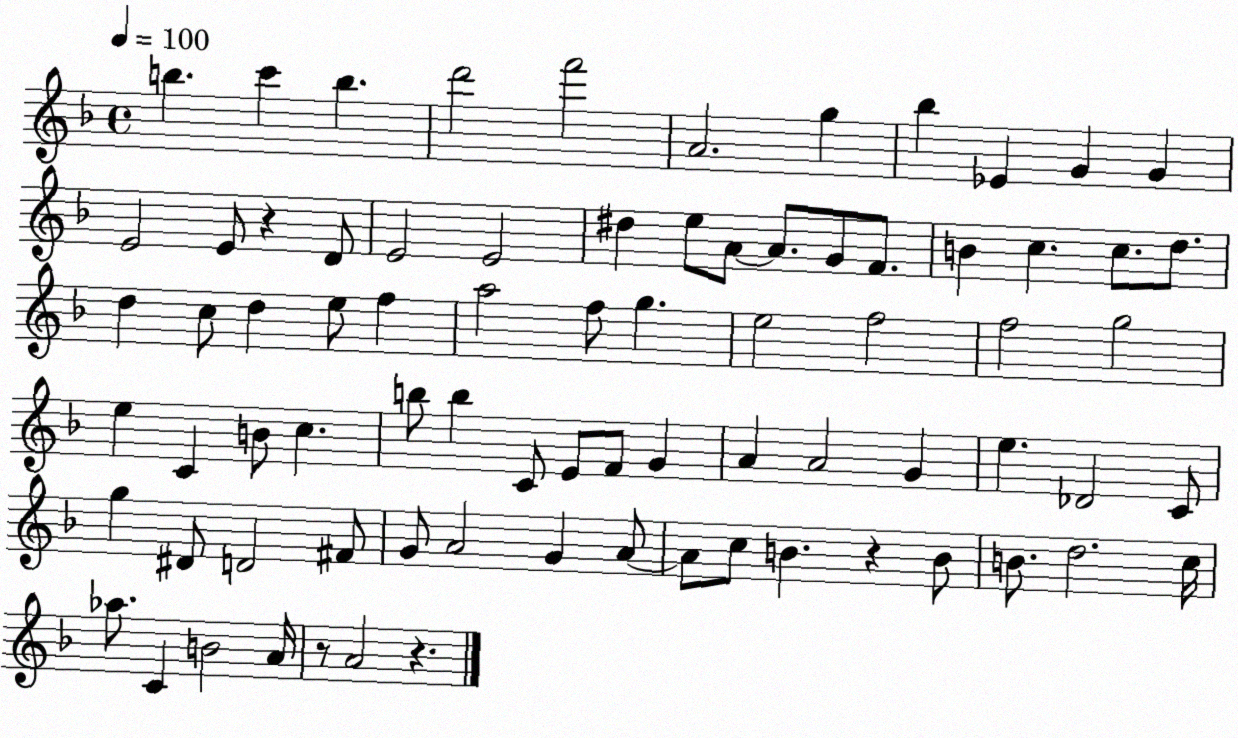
X:1
T:
M:C
L:1/8
Q:1/4=100
K:F
=b3 c'2 =b3 | d'4 f'4 | A6 g2 | b2 _E2 G2 G2 |
E4 E z2 D | E4 E4 | ^d2 e A- A3/2 G F3/2 | =B2 c3 c3/2 d3/2 |
d2 c d2 e f2 | a4 f g3 | e4 f4 | f4 g4 |
e2 C2 =B c3 | =b =b2 C E F G2 | A2 A4 G2 | e3 _D4 C |
g2 ^D =D4 ^F | G A4 G2 A- | A c =B3 z2 =B | =B3/2 d6 c/2 |
_a3/2 C2 =B4 =A/2 | z A4 z3 |]